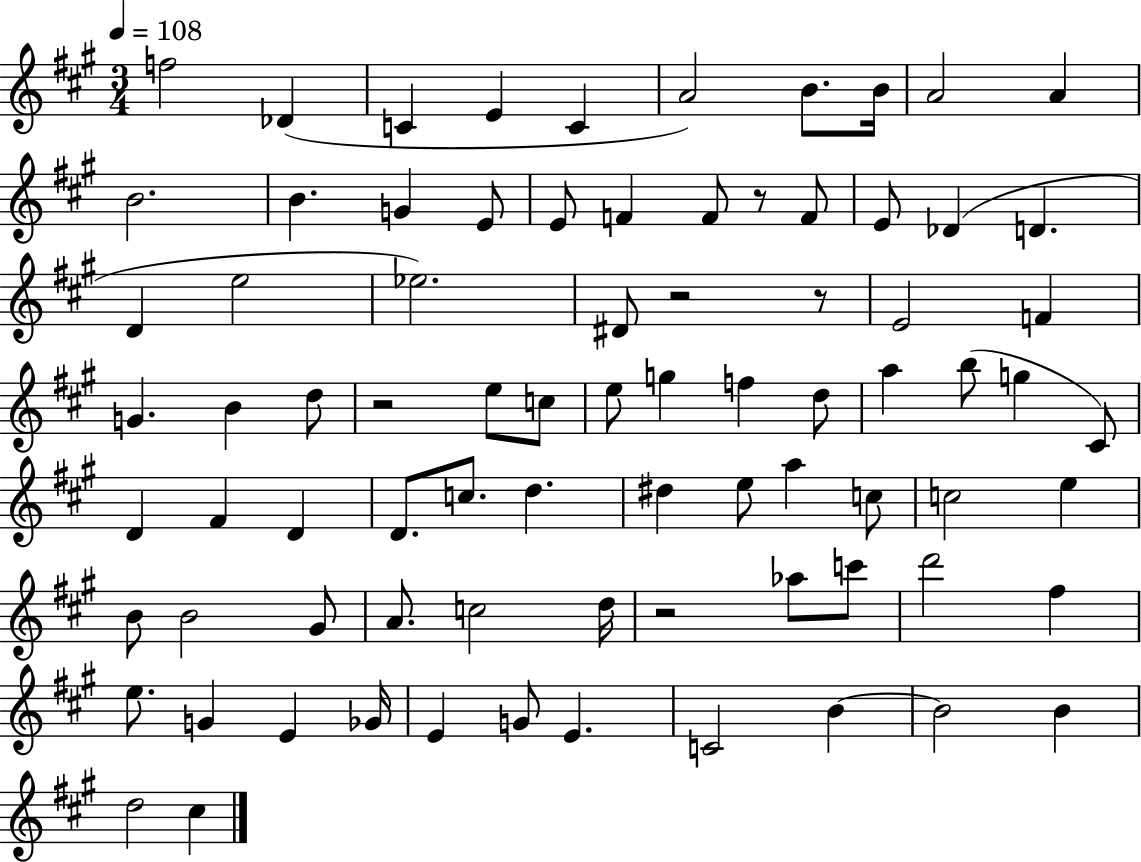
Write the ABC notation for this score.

X:1
T:
M:3/4
L:1/8
Q:1/4=108
K:A
=f4 (_D2 | =C2 E2 =C2 | A4) B3/2 B/2 | A4 A2 |
B6 | B3 =G2 E | E =F2 =F z =F | E (_D2 =D3 |
D2 e4 | _e6) | ^D z4 z | E4 =F2 |
=G3 B2 d | z4 e =c | e =g2 =f2 d | a2 (b =g2 C) |
D2 F2 D2 | D3/2 =c3/2 d3 | ^d2 e a2 =c | =c4 e2 |
B B4 G | A3/2 =c4 d/2 | z4 _a =c' | d'4 f2 |
e3/2 =G2 E2 _G/2 | E2 =G E3 | =C4 B2- | B4 B2 |
d4 c2 |]